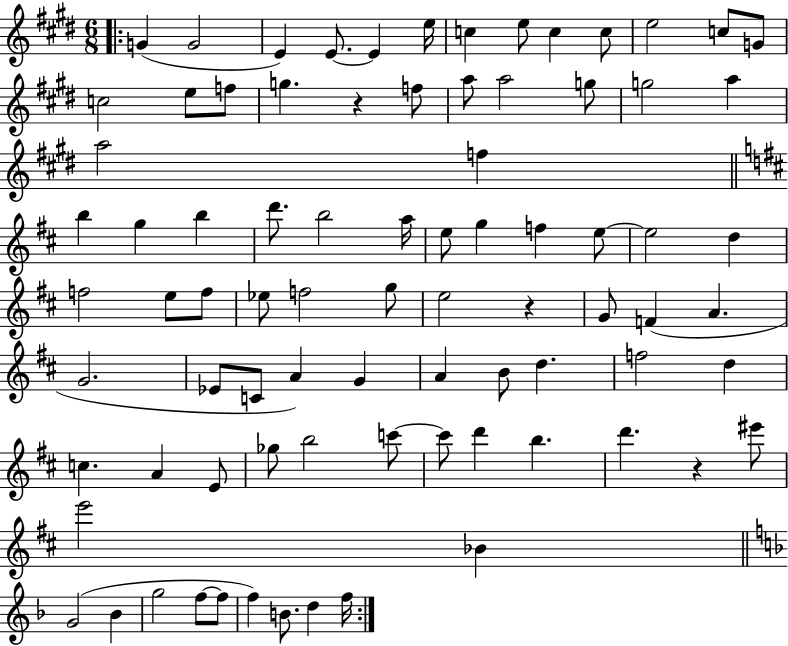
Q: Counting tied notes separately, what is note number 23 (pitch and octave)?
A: A5